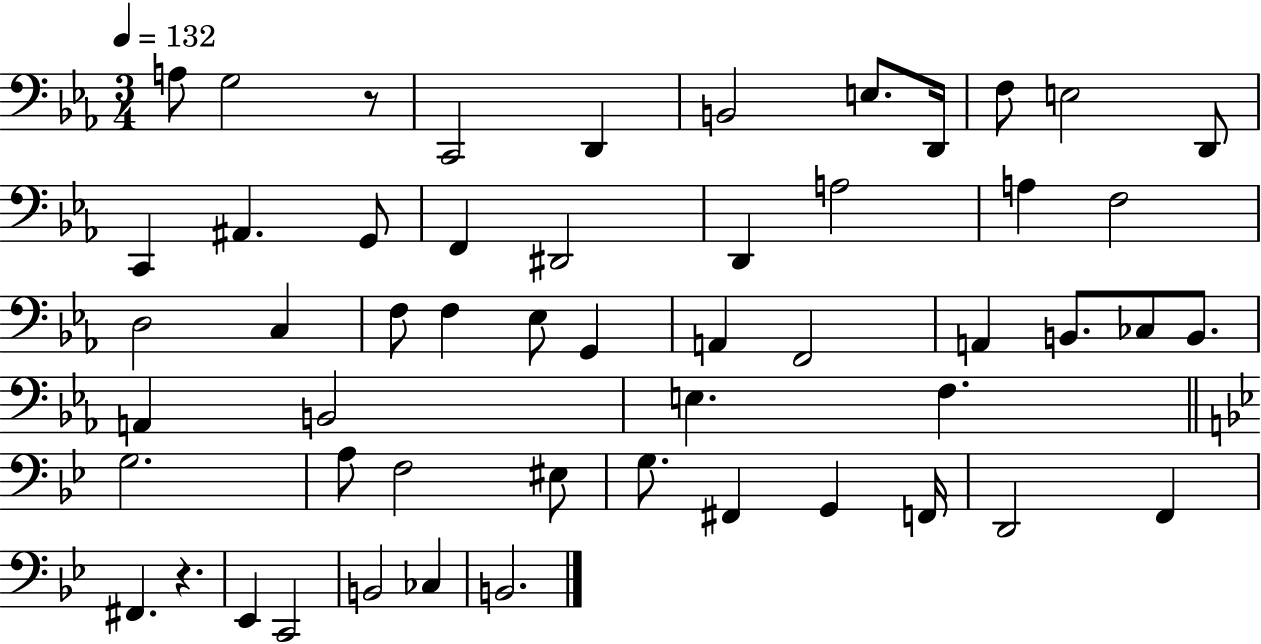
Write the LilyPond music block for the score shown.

{
  \clef bass
  \numericTimeSignature
  \time 3/4
  \key ees \major
  \tempo 4 = 132
  a8 g2 r8 | c,2 d,4 | b,2 e8. d,16 | f8 e2 d,8 | \break c,4 ais,4. g,8 | f,4 dis,2 | d,4 a2 | a4 f2 | \break d2 c4 | f8 f4 ees8 g,4 | a,4 f,2 | a,4 b,8. ces8 b,8. | \break a,4 b,2 | e4. f4. | \bar "||" \break \key bes \major g2. | a8 f2 eis8 | g8. fis,4 g,4 f,16 | d,2 f,4 | \break fis,4. r4. | ees,4 c,2 | b,2 ces4 | b,2. | \break \bar "|."
}